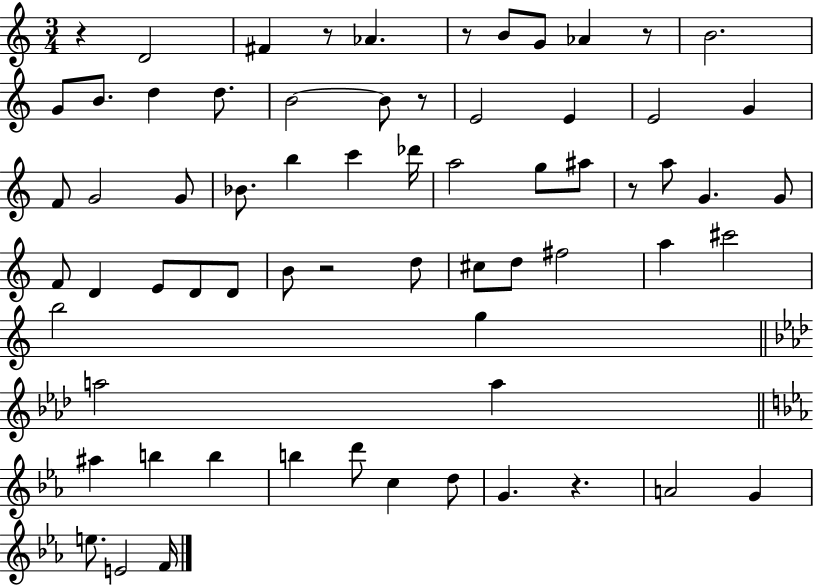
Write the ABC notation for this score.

X:1
T:
M:3/4
L:1/8
K:C
z2 D4 | ^F2 z _A3 | z B G _A2 z | B6 |
G B3/2 d2 d3/2 | B4- B z | E4 E2 | E4 G2 |
F G4 G | _B3/2 =b2 c'2 _d'/2 | a4 g ^a | z a G3 G |
F D2 E D D | B z4 d | ^c d ^f4 | a2 ^c'4 |
b4 g2 ||
K:Fm
=a4 =a2 ||
K:Eb
^a2 =b2 =b2 | =b2 d' c2 d | G3 z3 | =A4 G2 |
=e3/2 =E4 F/2 |]